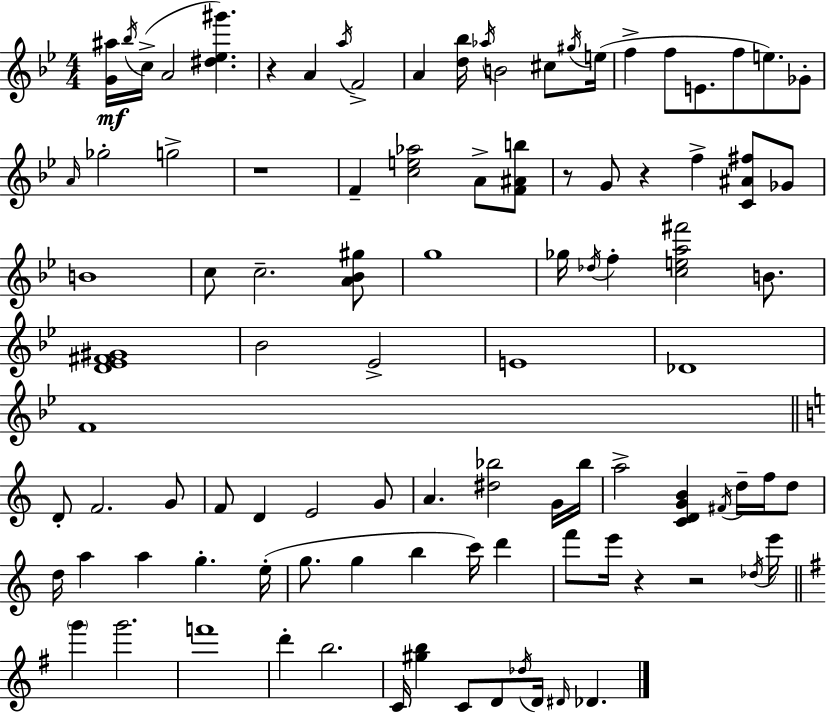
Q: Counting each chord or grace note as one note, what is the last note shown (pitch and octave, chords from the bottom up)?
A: Db4